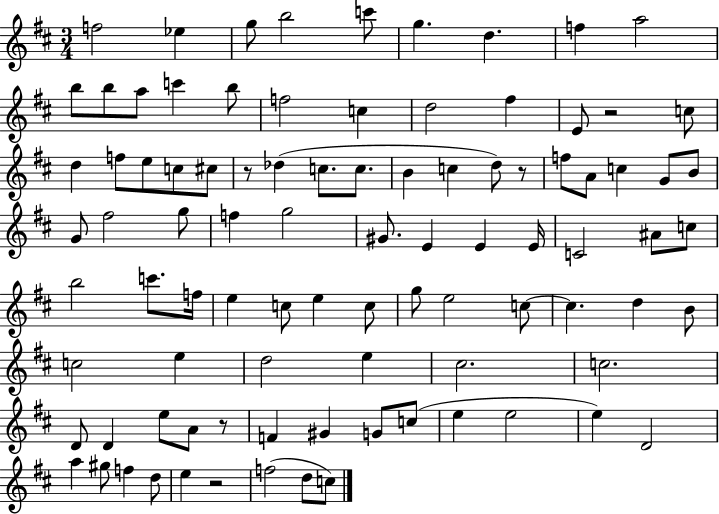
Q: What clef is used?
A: treble